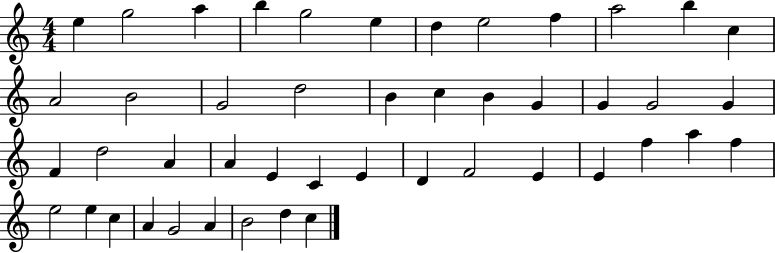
X:1
T:
M:4/4
L:1/8
K:C
e2 g4 a2 | b2 g4 e2 | d2 e4 f2 | a4 b2 c2 |
A4 B4 | G4 d4 | B2 c2 B2 G2 | G2 G4 G2 |
F2 d4 A2 | A2 E2 C2 E2 | D2 F4 E2 | E2 f2 a2 f2 |
e4 e2 c2 | A2 G4 A2 | B4 d2 c2 |]